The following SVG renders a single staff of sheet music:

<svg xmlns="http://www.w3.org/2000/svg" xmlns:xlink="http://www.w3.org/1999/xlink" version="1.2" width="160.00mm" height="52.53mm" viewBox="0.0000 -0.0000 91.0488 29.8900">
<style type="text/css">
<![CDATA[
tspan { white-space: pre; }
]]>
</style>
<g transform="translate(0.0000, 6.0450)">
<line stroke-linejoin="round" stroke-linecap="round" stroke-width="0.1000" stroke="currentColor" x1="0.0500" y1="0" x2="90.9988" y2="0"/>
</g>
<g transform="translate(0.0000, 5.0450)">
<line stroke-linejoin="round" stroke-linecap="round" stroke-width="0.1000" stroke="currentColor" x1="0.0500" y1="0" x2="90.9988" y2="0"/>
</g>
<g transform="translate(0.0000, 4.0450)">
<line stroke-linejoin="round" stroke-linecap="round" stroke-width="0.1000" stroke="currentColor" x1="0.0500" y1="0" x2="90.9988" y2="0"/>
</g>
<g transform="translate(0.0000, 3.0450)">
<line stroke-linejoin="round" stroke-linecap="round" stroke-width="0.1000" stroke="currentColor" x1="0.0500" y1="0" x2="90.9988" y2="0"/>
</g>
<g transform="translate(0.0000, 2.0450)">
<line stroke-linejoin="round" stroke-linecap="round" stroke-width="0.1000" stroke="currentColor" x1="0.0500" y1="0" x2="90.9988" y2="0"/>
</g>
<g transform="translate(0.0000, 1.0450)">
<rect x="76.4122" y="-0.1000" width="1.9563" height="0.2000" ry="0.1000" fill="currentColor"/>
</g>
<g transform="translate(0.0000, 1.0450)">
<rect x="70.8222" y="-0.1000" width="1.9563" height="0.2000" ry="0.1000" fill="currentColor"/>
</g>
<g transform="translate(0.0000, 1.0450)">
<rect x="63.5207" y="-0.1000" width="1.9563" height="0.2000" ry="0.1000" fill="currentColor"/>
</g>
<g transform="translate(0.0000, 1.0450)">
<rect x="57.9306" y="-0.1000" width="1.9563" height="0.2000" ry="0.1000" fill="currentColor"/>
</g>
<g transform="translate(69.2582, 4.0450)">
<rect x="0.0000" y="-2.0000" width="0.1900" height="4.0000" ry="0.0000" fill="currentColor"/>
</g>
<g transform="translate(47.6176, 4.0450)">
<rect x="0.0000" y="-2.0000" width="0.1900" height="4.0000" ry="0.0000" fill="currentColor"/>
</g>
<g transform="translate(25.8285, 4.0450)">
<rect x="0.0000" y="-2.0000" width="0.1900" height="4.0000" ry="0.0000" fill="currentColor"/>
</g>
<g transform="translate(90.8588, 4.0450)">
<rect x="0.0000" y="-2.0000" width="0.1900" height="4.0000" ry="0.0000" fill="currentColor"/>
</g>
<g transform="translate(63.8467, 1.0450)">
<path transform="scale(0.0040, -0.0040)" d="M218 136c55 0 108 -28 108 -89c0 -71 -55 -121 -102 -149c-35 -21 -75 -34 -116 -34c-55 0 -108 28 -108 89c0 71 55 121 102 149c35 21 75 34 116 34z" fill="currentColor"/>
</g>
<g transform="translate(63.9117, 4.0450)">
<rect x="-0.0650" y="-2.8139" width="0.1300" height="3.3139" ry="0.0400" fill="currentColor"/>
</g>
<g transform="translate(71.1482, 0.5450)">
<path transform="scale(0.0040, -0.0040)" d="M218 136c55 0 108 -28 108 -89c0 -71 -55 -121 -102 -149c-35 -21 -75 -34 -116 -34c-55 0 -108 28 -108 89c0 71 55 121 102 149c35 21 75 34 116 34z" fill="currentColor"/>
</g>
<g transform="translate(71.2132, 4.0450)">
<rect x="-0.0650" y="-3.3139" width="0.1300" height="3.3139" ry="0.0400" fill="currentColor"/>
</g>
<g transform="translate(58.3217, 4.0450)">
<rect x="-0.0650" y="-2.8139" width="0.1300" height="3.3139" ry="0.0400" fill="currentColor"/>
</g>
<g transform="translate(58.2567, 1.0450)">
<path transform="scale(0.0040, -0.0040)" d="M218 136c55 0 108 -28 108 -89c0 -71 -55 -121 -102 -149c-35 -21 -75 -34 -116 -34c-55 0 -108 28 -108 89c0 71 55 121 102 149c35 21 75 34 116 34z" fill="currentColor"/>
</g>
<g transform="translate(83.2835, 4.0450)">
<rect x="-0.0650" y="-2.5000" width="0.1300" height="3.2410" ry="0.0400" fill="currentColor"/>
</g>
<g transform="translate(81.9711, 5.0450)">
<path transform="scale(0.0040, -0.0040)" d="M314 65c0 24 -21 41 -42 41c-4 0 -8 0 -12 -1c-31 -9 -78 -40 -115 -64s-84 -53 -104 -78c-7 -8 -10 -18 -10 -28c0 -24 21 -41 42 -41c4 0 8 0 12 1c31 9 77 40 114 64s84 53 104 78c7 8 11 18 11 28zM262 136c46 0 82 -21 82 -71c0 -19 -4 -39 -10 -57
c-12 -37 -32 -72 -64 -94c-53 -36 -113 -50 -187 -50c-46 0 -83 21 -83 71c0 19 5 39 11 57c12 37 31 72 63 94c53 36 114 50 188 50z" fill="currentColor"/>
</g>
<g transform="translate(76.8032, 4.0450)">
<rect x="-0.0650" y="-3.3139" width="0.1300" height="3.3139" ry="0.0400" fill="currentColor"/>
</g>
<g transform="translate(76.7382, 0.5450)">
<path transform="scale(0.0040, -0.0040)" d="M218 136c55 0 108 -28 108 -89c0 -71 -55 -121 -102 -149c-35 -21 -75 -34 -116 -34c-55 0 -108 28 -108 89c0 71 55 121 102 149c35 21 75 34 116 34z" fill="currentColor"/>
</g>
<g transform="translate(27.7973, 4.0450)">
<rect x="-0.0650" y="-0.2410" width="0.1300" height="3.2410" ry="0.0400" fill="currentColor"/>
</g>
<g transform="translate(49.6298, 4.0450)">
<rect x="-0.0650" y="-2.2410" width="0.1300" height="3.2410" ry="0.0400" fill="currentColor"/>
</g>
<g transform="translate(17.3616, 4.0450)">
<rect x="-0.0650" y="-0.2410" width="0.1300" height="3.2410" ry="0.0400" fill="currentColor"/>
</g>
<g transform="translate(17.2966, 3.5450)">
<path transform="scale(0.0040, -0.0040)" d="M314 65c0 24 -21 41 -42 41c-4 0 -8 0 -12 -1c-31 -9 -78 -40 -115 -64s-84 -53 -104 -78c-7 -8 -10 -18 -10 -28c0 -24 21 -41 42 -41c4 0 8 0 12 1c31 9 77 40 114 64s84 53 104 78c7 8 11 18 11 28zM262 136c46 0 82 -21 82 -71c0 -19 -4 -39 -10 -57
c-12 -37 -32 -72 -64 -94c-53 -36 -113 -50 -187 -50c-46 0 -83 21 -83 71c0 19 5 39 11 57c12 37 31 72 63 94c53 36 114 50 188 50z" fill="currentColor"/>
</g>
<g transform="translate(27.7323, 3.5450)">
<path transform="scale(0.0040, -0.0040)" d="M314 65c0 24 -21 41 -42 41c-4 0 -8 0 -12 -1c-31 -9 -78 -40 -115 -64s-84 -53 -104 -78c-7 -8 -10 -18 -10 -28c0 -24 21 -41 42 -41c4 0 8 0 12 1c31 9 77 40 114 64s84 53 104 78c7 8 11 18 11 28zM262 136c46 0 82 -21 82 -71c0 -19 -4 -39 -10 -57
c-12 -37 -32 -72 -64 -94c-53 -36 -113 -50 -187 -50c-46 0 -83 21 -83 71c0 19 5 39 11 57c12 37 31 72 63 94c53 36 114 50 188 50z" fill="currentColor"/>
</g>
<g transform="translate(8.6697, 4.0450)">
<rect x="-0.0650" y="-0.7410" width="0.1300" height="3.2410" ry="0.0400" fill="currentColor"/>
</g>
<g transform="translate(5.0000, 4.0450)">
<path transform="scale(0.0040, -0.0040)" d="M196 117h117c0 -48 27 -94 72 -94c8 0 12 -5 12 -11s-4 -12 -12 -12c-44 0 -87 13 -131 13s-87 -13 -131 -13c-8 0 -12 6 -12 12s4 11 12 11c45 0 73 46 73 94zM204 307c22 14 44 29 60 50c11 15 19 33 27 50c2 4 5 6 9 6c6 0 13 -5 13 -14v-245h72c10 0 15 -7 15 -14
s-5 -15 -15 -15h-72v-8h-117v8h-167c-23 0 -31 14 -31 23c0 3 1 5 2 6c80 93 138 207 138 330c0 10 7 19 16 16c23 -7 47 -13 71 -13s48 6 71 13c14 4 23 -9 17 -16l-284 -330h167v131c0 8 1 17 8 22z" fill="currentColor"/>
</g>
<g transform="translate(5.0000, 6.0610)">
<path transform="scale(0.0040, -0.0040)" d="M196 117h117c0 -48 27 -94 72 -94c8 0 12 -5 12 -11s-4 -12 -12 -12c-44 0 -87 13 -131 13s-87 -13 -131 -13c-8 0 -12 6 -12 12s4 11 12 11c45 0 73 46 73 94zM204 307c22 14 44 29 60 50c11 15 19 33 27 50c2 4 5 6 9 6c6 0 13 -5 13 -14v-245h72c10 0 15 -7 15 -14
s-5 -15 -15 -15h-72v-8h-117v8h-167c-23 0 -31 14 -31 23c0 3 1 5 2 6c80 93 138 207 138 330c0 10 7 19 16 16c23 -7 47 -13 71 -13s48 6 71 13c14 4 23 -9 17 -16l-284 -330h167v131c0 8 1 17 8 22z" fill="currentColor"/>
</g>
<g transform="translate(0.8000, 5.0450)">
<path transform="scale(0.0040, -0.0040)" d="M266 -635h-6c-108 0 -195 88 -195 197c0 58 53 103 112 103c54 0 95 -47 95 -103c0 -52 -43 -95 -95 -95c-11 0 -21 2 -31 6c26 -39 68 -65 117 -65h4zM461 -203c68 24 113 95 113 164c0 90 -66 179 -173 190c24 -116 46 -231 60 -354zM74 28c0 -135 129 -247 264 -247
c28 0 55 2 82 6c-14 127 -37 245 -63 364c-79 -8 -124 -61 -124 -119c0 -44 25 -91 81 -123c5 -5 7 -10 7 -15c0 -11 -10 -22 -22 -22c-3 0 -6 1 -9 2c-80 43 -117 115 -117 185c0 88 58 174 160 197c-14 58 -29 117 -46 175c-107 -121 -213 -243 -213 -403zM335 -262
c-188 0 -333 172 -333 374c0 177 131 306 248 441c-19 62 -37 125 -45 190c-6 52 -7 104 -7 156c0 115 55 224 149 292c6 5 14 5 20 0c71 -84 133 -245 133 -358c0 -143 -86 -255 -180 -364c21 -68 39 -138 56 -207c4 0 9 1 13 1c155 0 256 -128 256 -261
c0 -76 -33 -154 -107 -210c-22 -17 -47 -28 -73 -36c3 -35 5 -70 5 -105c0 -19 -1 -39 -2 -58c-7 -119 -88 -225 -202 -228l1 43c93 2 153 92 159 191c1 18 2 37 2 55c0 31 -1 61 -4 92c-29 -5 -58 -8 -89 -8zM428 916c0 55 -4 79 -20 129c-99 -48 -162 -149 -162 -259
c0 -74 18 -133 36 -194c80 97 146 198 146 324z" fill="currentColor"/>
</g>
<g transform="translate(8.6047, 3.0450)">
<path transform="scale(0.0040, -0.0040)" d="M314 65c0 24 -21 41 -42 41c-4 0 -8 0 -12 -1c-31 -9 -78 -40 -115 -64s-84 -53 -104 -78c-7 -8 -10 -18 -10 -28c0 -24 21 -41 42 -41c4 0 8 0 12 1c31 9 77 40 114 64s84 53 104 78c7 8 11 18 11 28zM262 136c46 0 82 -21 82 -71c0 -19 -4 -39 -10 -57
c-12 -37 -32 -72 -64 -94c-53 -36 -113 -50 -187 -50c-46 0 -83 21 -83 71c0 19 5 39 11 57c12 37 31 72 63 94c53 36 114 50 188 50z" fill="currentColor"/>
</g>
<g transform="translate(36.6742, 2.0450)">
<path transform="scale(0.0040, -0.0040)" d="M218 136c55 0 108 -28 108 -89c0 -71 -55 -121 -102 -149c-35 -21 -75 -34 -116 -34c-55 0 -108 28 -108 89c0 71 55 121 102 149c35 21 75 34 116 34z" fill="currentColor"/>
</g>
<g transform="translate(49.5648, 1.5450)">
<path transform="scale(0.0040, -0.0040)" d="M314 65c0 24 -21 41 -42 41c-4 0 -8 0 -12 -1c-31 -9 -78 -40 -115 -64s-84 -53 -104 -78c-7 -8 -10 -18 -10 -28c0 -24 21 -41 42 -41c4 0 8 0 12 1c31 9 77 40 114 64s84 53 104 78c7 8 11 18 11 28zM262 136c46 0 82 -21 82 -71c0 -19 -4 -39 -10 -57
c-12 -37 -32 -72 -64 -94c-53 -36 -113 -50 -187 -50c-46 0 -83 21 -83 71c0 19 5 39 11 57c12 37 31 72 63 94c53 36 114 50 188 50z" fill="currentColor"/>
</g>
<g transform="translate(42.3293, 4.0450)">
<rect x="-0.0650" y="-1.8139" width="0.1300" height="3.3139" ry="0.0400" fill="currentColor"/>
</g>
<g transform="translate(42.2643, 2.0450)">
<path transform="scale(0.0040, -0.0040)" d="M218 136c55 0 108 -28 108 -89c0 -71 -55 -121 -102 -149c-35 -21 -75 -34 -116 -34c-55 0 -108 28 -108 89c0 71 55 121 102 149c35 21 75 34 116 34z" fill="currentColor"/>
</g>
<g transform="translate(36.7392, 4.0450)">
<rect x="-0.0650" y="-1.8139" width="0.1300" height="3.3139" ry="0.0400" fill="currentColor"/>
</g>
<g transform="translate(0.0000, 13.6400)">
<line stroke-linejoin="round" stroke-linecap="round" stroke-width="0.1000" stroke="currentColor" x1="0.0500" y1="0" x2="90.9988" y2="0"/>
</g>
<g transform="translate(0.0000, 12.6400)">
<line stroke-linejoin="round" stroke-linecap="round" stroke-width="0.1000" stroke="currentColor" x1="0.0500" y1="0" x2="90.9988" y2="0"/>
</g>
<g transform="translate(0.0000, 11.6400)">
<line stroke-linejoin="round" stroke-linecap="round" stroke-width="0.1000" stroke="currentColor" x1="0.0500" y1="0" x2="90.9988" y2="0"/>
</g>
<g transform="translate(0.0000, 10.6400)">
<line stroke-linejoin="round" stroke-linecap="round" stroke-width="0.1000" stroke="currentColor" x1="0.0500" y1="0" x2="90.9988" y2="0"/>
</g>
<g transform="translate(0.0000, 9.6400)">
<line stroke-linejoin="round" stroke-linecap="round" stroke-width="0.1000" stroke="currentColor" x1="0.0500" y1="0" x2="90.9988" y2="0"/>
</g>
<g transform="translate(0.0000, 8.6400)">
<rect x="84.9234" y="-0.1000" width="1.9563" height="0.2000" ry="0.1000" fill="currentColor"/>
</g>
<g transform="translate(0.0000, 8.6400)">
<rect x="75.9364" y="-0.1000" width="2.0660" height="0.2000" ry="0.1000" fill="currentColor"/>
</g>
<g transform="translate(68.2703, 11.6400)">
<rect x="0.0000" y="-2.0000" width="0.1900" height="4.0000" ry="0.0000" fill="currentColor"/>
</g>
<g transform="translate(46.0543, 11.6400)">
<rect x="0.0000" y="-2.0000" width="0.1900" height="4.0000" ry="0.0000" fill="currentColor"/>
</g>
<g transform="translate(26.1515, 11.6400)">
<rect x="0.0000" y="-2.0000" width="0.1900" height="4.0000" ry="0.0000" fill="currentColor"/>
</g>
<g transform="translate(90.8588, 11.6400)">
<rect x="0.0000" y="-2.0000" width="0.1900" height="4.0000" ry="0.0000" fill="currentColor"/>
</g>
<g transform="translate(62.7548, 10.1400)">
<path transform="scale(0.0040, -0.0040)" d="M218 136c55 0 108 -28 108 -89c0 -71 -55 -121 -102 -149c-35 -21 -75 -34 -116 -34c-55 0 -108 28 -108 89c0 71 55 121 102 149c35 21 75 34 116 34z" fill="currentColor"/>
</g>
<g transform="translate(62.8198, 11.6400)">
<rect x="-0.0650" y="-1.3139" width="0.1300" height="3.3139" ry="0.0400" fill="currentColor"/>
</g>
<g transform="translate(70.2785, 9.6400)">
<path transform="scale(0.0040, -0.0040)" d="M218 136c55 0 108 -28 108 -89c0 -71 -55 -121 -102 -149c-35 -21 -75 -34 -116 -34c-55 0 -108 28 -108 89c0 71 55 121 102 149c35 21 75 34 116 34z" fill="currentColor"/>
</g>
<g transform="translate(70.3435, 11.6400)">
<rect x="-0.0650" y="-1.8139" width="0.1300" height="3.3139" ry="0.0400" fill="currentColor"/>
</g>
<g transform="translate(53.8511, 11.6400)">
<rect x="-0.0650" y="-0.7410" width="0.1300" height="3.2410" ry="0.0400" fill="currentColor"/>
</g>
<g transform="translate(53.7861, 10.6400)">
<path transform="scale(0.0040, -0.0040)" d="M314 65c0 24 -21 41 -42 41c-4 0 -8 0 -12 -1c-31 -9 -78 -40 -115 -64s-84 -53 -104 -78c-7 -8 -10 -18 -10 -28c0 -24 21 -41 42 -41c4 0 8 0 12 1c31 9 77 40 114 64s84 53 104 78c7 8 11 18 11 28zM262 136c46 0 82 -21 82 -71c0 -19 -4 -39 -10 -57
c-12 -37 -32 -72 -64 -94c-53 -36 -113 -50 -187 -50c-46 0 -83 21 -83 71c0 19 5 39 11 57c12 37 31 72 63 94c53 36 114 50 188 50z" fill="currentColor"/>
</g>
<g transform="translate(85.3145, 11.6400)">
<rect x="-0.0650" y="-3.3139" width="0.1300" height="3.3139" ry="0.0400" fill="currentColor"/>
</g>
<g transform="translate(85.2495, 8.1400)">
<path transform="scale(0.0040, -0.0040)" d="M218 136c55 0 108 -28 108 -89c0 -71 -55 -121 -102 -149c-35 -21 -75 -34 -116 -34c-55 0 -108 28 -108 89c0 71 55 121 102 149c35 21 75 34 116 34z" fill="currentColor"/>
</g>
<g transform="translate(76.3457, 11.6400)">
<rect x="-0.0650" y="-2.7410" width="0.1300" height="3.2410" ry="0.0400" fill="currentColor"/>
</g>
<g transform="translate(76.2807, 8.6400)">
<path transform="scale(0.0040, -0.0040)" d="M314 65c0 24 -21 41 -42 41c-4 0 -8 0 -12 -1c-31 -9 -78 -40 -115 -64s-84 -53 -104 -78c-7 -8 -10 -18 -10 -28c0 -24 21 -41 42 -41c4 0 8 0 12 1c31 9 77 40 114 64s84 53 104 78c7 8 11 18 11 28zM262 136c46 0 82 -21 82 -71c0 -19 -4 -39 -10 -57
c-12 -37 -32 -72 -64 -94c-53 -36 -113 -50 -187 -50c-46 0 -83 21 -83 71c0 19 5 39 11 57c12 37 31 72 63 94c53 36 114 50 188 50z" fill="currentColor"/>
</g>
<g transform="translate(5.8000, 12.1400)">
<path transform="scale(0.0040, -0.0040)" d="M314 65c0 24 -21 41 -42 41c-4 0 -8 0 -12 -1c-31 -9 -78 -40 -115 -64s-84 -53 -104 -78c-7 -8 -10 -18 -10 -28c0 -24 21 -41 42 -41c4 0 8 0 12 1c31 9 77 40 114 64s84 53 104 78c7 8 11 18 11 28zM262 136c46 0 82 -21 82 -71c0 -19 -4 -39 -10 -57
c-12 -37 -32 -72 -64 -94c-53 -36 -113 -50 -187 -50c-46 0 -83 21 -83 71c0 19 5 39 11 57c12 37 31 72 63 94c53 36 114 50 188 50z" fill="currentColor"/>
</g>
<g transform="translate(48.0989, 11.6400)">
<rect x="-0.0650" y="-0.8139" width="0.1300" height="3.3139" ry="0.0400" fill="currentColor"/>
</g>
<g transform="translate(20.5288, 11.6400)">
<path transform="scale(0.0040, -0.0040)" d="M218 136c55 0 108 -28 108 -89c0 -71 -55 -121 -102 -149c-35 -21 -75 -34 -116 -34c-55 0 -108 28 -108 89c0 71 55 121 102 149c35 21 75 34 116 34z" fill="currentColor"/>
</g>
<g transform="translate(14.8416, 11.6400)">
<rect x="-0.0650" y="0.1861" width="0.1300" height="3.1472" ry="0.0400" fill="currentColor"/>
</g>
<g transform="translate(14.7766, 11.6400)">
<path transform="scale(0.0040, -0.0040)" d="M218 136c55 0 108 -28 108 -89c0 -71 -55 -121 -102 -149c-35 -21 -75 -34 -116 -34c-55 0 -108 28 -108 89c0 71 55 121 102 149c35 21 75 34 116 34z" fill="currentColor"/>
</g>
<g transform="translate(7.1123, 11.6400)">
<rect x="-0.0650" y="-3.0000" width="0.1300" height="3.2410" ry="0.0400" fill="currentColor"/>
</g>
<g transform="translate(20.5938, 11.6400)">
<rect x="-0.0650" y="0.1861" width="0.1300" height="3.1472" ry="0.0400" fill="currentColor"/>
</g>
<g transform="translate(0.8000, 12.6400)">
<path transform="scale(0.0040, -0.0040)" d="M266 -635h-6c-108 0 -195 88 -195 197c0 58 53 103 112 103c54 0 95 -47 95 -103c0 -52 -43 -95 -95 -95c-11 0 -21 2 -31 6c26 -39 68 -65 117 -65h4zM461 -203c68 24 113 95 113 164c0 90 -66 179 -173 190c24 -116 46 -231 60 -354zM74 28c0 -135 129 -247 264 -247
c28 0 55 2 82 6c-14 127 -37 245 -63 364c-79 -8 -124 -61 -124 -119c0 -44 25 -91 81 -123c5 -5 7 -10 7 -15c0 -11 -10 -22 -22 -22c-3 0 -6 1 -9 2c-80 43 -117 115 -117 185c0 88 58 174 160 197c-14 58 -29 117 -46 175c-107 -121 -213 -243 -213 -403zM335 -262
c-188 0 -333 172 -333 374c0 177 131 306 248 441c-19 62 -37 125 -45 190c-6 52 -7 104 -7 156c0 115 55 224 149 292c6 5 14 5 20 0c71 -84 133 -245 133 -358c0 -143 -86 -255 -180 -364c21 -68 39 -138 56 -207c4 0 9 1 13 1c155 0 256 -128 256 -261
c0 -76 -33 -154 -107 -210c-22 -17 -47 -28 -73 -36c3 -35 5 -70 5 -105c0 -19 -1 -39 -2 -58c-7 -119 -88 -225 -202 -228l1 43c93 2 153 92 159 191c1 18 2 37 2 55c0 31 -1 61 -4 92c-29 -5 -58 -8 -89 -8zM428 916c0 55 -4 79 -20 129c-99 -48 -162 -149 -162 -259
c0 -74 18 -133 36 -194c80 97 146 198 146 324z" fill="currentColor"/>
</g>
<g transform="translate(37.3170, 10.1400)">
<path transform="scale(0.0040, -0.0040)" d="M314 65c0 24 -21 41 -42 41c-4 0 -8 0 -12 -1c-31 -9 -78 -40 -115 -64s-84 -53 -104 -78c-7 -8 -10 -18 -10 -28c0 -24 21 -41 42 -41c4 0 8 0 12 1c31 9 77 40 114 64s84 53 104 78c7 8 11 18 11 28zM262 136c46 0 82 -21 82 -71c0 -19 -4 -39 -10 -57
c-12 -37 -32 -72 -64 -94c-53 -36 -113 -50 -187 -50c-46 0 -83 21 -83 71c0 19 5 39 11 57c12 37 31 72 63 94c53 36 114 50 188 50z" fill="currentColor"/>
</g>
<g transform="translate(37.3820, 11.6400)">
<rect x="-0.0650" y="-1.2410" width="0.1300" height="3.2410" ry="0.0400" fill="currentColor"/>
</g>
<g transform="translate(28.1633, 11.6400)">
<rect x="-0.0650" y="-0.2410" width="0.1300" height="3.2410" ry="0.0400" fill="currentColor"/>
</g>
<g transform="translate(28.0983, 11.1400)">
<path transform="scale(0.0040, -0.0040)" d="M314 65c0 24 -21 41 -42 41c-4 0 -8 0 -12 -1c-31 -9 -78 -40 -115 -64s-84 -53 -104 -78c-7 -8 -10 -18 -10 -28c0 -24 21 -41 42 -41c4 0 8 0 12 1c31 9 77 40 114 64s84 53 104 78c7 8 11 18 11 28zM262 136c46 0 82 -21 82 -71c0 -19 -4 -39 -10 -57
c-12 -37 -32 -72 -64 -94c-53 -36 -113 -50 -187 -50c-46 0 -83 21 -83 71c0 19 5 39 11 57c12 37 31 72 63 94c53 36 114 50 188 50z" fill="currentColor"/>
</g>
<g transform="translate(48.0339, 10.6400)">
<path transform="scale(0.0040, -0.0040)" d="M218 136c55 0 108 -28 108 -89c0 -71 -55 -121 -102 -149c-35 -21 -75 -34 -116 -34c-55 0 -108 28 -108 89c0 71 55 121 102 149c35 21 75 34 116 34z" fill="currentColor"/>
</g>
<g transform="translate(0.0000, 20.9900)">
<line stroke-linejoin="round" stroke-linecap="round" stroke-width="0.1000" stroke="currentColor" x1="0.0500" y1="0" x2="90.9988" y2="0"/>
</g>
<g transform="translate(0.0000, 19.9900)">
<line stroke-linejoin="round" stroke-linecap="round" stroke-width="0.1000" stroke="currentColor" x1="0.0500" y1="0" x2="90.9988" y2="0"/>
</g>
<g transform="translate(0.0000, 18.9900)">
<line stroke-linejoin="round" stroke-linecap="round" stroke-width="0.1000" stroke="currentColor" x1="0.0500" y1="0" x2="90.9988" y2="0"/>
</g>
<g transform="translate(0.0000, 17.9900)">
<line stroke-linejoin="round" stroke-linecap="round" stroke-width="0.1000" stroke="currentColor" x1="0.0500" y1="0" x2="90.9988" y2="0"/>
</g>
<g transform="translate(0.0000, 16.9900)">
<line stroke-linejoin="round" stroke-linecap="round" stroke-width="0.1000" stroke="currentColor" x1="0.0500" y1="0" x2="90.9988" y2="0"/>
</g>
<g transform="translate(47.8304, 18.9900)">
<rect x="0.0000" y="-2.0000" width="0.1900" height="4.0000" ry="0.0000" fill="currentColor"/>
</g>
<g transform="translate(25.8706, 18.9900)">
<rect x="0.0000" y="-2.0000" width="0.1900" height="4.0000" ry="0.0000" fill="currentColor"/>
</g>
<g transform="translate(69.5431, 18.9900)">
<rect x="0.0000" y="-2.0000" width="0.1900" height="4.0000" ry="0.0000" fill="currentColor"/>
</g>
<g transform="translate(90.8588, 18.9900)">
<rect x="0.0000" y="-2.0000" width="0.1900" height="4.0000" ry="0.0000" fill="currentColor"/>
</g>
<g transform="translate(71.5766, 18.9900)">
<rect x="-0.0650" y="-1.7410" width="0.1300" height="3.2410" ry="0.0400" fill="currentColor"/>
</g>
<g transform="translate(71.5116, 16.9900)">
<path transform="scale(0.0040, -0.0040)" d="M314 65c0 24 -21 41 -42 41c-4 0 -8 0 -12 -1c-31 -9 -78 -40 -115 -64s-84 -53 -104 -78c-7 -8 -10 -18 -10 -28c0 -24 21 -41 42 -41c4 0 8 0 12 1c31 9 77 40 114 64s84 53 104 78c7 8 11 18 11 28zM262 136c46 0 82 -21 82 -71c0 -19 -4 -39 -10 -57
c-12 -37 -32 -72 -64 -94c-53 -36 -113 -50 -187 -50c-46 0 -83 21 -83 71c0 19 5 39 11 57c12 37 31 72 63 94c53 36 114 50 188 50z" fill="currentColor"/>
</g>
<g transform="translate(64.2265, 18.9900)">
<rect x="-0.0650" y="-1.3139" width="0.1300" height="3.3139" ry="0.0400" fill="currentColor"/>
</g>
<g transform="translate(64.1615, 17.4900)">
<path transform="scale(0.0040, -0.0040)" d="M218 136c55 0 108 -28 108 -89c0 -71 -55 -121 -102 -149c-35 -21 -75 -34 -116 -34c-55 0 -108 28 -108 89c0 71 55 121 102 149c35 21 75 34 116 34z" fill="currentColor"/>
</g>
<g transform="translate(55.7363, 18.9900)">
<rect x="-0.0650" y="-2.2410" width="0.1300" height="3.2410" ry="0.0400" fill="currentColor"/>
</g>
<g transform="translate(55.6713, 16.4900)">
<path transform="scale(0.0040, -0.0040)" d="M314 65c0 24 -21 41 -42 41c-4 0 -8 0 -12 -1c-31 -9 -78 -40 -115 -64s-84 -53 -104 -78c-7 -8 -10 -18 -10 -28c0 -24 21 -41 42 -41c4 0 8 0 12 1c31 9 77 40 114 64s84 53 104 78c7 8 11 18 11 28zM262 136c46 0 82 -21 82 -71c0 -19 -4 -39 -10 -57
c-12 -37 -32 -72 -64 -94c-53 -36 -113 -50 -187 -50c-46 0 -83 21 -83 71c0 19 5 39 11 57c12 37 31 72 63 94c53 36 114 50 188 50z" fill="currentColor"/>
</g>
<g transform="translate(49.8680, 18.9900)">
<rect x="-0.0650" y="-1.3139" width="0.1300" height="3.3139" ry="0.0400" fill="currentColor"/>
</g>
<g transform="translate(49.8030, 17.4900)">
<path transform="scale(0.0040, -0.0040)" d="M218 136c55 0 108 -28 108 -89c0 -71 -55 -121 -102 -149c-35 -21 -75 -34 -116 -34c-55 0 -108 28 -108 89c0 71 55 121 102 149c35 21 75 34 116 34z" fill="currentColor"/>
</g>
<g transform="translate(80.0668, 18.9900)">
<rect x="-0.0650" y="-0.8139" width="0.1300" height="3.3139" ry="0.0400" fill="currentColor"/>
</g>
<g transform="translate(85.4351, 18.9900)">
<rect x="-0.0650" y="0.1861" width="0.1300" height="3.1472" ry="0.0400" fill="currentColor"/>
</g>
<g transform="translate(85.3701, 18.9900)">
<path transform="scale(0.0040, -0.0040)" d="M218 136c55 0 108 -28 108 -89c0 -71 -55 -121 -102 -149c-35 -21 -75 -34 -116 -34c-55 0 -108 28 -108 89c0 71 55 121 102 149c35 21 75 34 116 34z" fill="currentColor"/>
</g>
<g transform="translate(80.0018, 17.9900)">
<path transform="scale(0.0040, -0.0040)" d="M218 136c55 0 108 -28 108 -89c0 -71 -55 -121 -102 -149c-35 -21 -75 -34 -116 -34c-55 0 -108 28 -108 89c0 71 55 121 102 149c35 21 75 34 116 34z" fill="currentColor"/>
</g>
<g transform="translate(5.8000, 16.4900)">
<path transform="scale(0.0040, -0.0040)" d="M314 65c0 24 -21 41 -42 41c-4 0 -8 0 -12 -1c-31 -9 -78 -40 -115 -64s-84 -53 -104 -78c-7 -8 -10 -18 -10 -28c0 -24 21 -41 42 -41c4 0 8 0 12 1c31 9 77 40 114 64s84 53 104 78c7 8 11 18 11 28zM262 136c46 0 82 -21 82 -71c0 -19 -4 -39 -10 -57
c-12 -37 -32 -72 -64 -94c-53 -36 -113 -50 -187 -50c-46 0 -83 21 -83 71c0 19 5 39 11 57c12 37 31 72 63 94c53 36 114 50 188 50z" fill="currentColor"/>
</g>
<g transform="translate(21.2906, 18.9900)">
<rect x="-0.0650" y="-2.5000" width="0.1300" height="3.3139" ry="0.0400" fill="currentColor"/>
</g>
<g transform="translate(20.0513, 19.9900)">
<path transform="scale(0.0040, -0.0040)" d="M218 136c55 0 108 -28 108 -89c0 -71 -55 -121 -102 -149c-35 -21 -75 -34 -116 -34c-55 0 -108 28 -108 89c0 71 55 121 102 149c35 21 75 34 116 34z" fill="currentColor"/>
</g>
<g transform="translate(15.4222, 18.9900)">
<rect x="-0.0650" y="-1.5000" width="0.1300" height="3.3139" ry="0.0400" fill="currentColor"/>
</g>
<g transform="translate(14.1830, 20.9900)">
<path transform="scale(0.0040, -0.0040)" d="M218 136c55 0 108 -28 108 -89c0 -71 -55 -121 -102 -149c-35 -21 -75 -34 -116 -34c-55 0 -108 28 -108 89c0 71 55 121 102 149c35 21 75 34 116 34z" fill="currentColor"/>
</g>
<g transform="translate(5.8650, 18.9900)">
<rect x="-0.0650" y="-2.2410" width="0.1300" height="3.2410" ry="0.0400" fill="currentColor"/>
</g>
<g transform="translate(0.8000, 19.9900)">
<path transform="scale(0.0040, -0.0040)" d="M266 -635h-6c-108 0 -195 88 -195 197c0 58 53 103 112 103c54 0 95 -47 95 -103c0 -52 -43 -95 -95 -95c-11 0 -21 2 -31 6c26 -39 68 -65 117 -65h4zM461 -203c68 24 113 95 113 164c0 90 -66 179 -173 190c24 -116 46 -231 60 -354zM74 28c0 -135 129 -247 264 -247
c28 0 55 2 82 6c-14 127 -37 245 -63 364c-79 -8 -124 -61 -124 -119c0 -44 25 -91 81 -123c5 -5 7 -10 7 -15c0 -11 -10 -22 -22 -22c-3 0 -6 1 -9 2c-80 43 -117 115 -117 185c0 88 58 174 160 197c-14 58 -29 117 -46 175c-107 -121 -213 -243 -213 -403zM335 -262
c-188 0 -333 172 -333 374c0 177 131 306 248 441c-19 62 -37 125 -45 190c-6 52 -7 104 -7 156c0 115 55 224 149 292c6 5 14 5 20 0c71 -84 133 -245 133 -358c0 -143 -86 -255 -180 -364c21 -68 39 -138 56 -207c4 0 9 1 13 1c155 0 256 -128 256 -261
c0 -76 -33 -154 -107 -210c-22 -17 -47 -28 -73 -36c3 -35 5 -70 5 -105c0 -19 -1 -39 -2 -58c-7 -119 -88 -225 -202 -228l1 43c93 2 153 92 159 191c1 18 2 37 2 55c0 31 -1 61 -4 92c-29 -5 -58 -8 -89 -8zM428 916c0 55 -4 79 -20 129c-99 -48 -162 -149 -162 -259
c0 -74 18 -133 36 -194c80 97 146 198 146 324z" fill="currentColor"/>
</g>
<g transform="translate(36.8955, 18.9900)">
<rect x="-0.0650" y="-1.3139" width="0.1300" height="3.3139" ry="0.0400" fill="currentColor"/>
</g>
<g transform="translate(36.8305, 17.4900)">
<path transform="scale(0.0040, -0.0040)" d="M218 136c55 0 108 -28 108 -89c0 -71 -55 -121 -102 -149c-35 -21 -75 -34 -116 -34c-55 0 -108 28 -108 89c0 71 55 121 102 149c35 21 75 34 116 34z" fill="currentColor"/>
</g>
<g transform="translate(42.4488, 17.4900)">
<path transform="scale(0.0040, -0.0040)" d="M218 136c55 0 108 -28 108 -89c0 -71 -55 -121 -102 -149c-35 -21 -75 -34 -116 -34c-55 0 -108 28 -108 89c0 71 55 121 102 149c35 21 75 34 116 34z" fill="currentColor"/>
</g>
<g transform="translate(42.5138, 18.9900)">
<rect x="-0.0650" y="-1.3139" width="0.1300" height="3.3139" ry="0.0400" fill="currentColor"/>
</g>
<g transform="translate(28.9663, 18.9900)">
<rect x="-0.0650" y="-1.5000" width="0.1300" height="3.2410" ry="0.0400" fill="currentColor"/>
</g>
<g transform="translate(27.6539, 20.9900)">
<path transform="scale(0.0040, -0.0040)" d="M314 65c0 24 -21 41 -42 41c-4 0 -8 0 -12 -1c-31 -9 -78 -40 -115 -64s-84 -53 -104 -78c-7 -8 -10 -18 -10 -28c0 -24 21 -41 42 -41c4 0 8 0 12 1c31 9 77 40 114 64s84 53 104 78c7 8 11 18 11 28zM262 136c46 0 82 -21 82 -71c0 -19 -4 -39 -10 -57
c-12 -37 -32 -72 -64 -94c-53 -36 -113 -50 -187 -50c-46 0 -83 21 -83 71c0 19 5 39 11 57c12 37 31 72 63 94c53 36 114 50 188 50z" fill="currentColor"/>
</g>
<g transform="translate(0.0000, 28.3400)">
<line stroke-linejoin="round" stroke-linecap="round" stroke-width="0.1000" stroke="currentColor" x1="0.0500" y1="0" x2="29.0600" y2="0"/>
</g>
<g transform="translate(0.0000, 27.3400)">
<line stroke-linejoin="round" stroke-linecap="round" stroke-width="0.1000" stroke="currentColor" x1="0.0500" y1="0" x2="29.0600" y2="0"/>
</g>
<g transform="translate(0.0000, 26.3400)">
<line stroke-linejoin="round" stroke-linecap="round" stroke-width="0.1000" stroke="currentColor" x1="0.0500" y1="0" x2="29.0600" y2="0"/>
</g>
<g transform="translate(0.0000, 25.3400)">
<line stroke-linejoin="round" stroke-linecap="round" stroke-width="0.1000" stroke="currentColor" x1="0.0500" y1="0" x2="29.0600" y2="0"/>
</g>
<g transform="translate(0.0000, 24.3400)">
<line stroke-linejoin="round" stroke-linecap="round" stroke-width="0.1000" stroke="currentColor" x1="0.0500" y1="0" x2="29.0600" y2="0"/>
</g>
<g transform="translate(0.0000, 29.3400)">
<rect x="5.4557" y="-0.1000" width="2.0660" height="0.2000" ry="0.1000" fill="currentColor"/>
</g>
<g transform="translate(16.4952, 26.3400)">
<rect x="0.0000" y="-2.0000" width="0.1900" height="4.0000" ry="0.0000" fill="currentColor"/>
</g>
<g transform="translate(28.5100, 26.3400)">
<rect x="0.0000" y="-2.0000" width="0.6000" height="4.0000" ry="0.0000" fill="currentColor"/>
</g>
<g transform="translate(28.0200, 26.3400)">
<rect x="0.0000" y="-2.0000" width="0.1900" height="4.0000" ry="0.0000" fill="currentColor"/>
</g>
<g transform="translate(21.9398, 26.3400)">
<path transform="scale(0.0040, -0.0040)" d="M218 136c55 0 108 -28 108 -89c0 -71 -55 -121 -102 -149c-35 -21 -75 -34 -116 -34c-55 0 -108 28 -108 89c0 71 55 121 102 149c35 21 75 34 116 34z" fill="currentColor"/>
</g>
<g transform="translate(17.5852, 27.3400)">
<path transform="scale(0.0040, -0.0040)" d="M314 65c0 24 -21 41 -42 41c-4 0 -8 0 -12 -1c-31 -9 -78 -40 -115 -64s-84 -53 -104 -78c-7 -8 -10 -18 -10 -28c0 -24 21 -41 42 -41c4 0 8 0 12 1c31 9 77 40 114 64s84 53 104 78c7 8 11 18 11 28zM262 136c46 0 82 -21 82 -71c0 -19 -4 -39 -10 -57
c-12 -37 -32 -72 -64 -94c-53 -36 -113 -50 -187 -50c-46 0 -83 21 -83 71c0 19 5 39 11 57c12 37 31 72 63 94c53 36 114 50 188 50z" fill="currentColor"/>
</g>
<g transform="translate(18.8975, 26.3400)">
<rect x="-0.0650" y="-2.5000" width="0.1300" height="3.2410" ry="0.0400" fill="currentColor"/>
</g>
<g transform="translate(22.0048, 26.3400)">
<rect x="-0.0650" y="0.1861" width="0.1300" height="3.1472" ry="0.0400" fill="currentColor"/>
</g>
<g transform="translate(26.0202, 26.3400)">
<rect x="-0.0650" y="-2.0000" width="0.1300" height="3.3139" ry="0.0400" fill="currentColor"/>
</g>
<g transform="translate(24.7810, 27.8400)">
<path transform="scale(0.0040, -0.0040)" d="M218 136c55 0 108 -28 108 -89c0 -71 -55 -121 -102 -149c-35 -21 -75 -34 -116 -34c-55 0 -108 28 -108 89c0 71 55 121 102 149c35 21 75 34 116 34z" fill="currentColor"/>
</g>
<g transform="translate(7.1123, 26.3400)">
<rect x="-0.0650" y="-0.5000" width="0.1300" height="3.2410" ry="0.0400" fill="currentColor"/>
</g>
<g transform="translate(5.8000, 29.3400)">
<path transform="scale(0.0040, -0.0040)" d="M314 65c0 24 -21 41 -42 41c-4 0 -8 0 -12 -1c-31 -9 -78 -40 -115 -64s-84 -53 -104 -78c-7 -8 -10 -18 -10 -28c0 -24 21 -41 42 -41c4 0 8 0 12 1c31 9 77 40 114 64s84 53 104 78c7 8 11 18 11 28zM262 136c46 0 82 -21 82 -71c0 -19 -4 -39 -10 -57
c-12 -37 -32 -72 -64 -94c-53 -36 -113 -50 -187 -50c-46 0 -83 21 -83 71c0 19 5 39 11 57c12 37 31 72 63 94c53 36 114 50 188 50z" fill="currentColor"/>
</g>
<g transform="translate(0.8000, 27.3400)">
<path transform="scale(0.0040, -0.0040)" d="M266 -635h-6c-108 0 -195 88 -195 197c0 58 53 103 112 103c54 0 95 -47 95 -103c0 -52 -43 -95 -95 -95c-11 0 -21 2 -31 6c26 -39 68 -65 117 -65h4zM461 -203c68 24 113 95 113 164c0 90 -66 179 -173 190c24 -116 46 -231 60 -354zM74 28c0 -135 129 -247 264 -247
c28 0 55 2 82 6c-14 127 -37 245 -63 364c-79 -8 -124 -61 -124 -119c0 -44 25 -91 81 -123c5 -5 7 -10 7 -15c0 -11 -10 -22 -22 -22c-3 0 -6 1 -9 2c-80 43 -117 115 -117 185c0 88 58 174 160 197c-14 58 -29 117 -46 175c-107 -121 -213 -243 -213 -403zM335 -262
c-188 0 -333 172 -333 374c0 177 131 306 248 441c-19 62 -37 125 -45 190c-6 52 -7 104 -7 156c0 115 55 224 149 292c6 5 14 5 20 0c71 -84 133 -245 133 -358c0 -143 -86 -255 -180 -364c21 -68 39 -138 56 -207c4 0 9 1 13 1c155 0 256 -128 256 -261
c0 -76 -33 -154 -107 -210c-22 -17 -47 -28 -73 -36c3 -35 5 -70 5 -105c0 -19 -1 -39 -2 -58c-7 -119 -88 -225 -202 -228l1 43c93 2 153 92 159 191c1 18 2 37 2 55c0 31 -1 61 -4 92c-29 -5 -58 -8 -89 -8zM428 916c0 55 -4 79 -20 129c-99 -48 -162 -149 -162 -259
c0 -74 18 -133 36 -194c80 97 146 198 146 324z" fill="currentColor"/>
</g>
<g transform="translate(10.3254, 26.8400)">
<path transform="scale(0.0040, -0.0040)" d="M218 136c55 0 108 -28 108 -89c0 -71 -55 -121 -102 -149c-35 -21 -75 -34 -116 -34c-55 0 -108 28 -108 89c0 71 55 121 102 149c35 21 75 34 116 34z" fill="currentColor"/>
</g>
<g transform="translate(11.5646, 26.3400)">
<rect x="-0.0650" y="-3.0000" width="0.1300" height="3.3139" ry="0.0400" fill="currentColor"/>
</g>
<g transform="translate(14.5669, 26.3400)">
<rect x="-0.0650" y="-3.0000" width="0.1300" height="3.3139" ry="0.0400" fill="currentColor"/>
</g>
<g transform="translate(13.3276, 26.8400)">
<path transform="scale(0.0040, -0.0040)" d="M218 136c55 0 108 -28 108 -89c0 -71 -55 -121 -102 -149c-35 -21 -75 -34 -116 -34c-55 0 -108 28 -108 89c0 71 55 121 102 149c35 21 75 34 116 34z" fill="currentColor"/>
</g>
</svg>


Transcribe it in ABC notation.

X:1
T:
M:4/4
L:1/8
K:C
d4 c4 | c4 f2 f2 | g4 a2 a2 | b2 b2 G4 |
A4 B2 B2 | c4 e4 | d2 d4 e2 | f2 a4 b2 |
g4 E2 G2 | E4 e2 e2 | e2 g4 e2 | f4 d2 B2 |
C4 A2 A2 | G4 B2 F2 |]